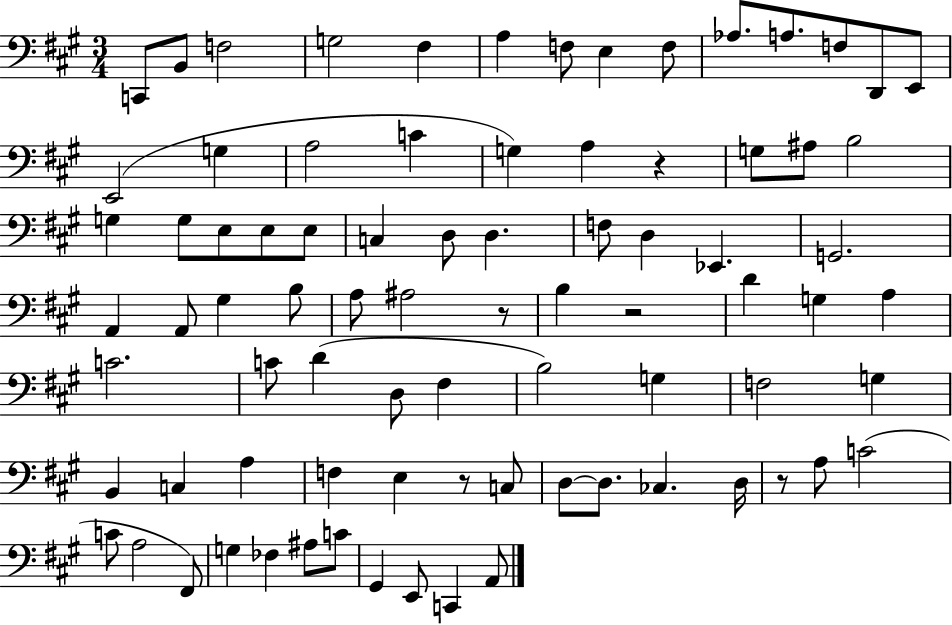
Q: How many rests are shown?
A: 5